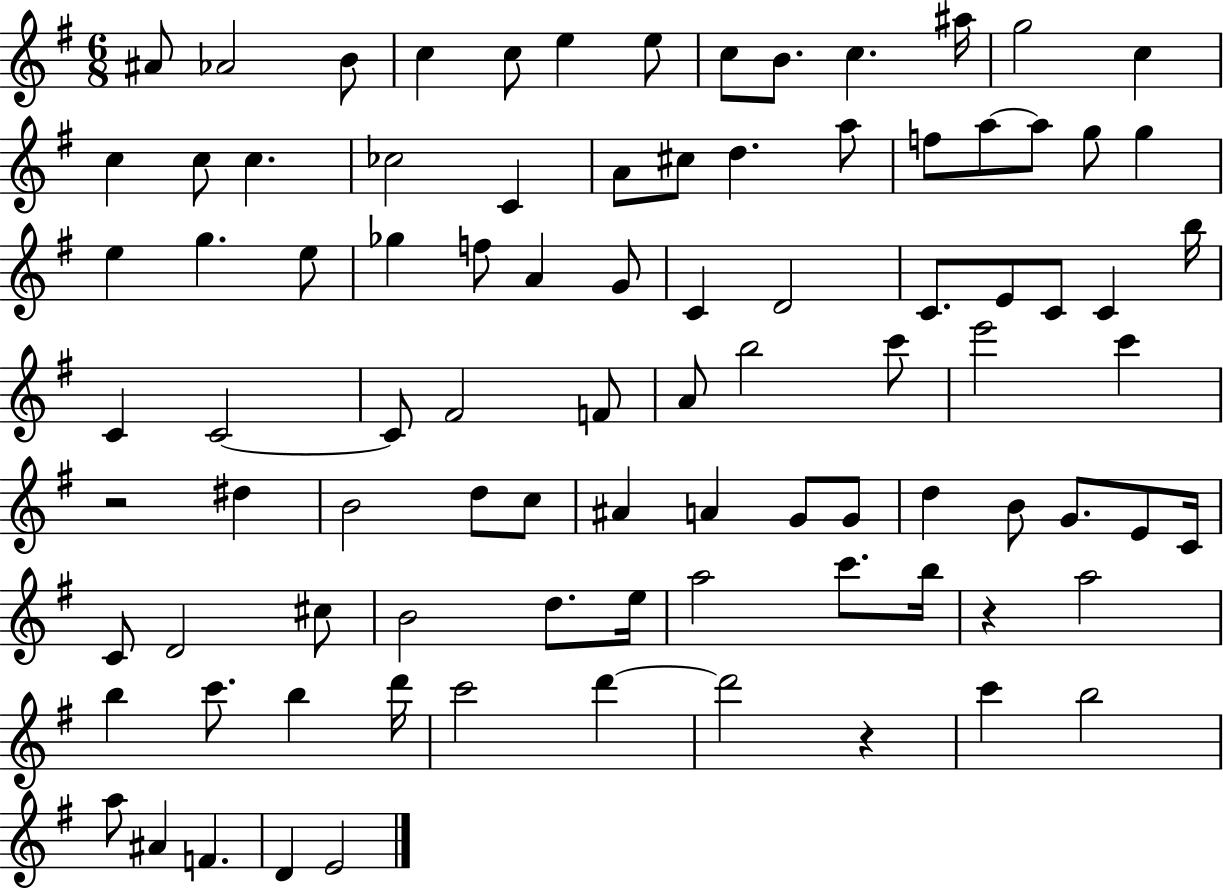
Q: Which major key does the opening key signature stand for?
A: G major